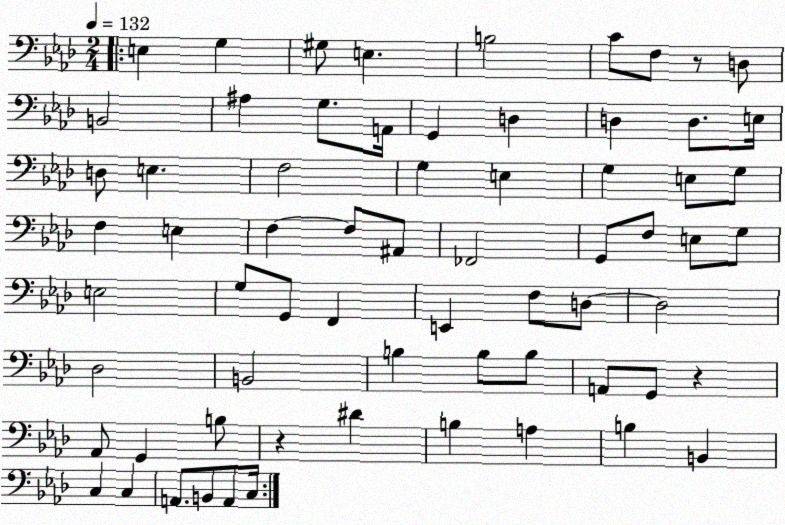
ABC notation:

X:1
T:
M:2/4
L:1/8
Q:1/4=132
K:Ab clef=bass
|: =E,2 G,2 | ^G, =E,3 | =B,4 | C F, z =D, |
=B,,4 | ^A,2 G,3/2 =A,,/2 | G,,2 =D,2 | =D,2 =D,3/2 =E,/2 |
=D, =E,3 | F,4 | G,2 =E,2 | G,2 =E, G, |
F,2 =E,2 | F,2- F, ^A,, | _F,,4 | G,, F, =E, G, |
=E,4 | G, G,, F,,2 | =E,,2 F, =D,- | =D,4 |
D,4 | =B,,4 | =B,2 =B, =B, | =A,, G,, z2 |
A,, G,,2 =B, | z2 ^D2 | =B,2 =A,2 | =B,2 =B,,2 |
C,2 C,2 | =A,,3/2 =B,, =A,, C,/2 :|